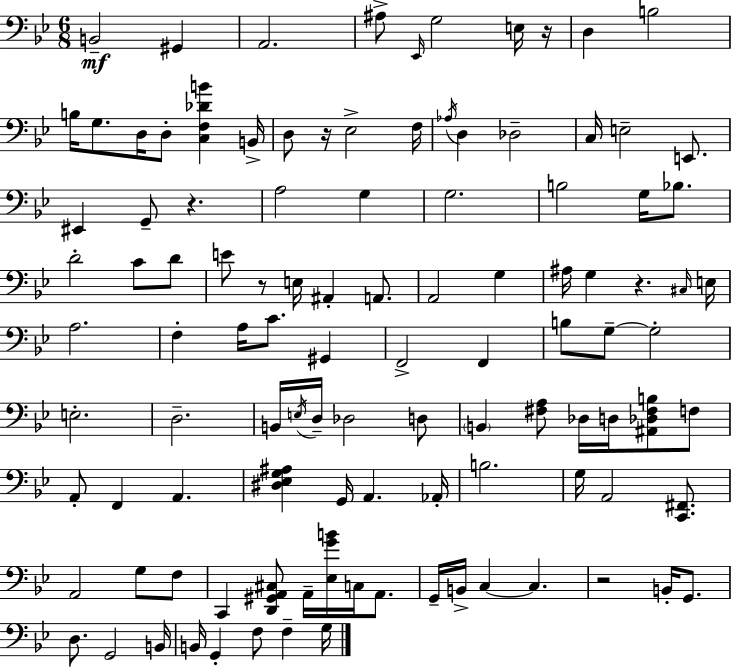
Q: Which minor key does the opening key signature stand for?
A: G minor